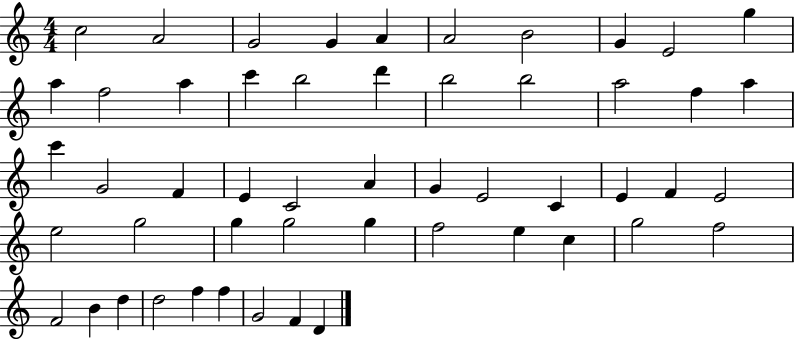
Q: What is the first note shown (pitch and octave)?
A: C5